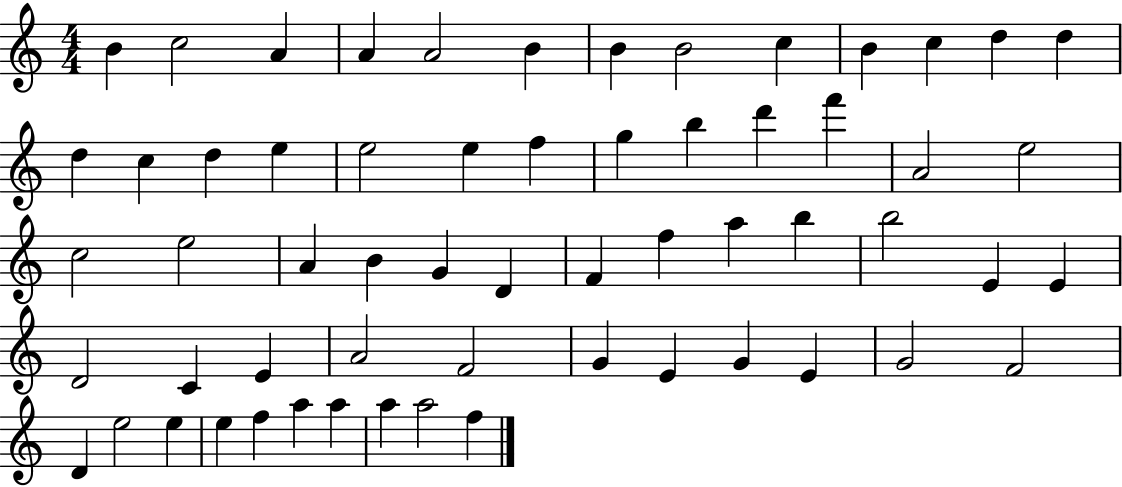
B4/q C5/h A4/q A4/q A4/h B4/q B4/q B4/h C5/q B4/q C5/q D5/q D5/q D5/q C5/q D5/q E5/q E5/h E5/q F5/q G5/q B5/q D6/q F6/q A4/h E5/h C5/h E5/h A4/q B4/q G4/q D4/q F4/q F5/q A5/q B5/q B5/h E4/q E4/q D4/h C4/q E4/q A4/h F4/h G4/q E4/q G4/q E4/q G4/h F4/h D4/q E5/h E5/q E5/q F5/q A5/q A5/q A5/q A5/h F5/q